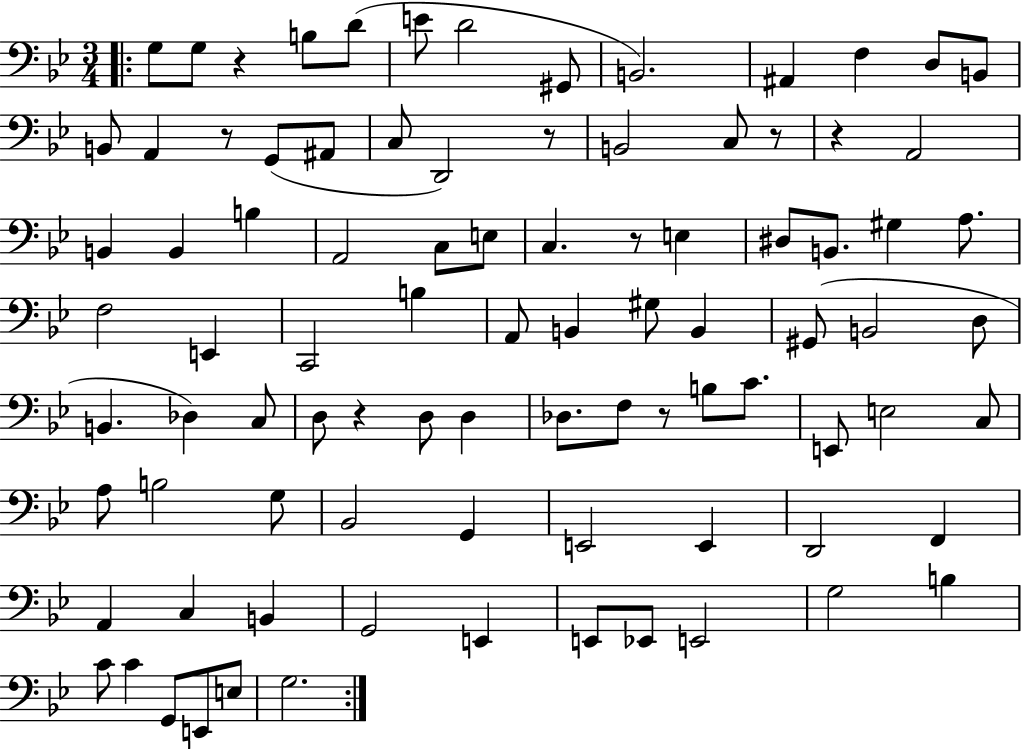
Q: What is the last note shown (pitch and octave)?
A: G3